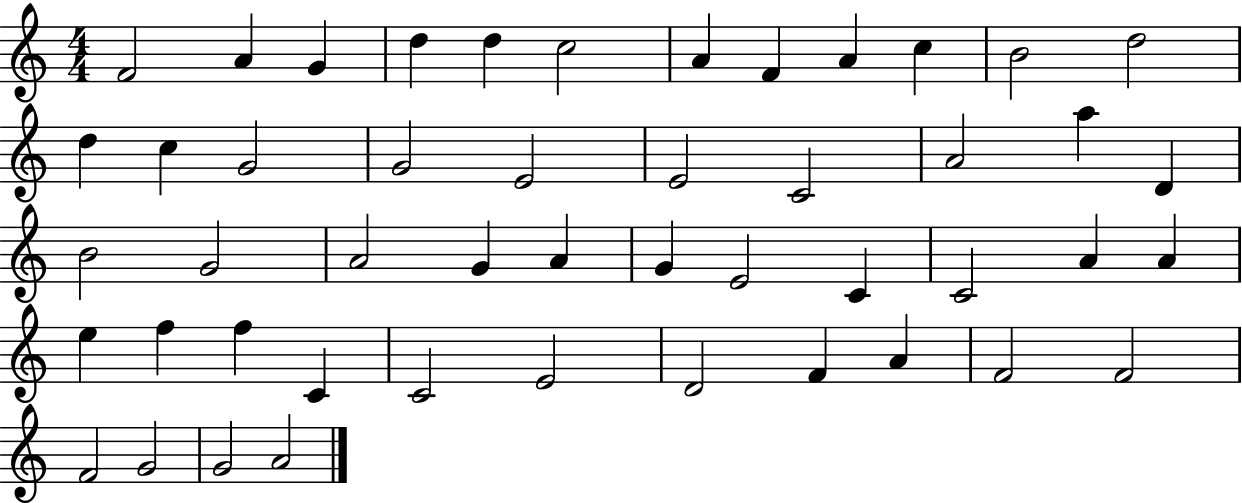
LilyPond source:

{
  \clef treble
  \numericTimeSignature
  \time 4/4
  \key c \major
  f'2 a'4 g'4 | d''4 d''4 c''2 | a'4 f'4 a'4 c''4 | b'2 d''2 | \break d''4 c''4 g'2 | g'2 e'2 | e'2 c'2 | a'2 a''4 d'4 | \break b'2 g'2 | a'2 g'4 a'4 | g'4 e'2 c'4 | c'2 a'4 a'4 | \break e''4 f''4 f''4 c'4 | c'2 e'2 | d'2 f'4 a'4 | f'2 f'2 | \break f'2 g'2 | g'2 a'2 | \bar "|."
}